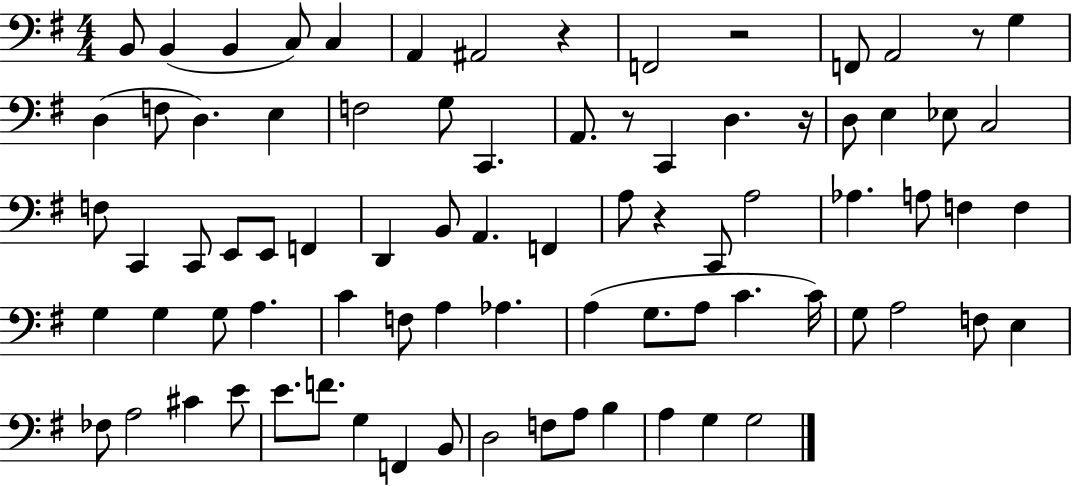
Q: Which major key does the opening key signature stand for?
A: G major